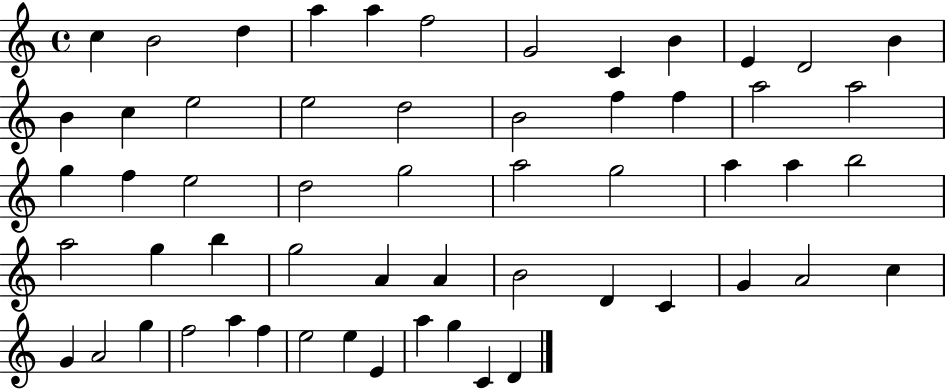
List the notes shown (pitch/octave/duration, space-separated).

C5/q B4/h D5/q A5/q A5/q F5/h G4/h C4/q B4/q E4/q D4/h B4/q B4/q C5/q E5/h E5/h D5/h B4/h F5/q F5/q A5/h A5/h G5/q F5/q E5/h D5/h G5/h A5/h G5/h A5/q A5/q B5/h A5/h G5/q B5/q G5/h A4/q A4/q B4/h D4/q C4/q G4/q A4/h C5/q G4/q A4/h G5/q F5/h A5/q F5/q E5/h E5/q E4/q A5/q G5/q C4/q D4/q